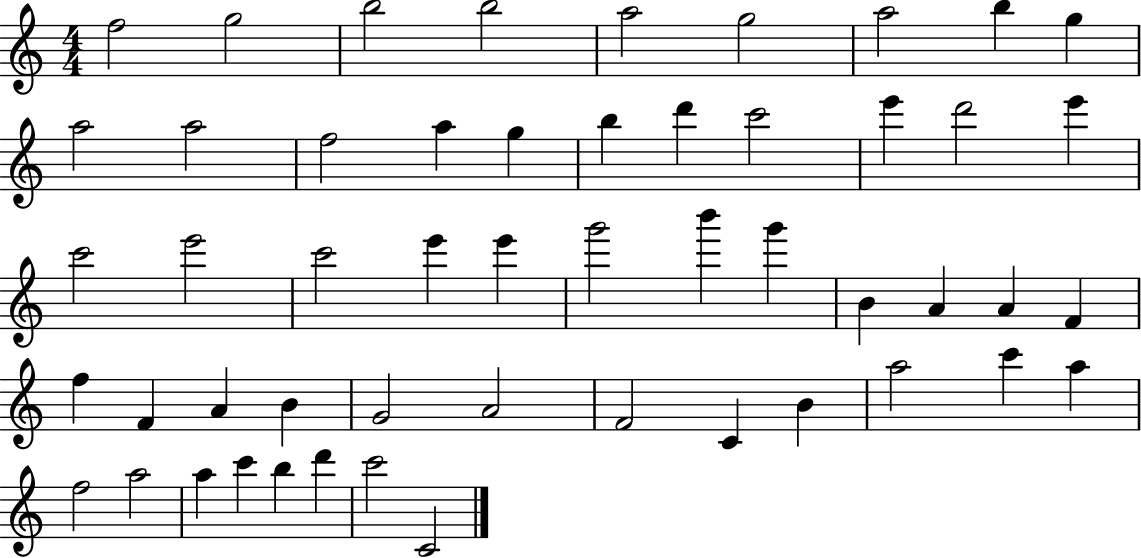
X:1
T:
M:4/4
L:1/8
K:C
f4 g4 | b4 b4 | a4 g4 | a4 b2 g2 |
a4 a4 | f4 a2 g2 | b2 d'2 c'4 | e'2 d'4 e'2 |
c'4 e'4 | c'4 e'2 e'2 | g'4 b'2 g'2 | B2 A2 A2 F2 |
f2 F2 A2 B2 | G4 A4 | F4 C2 B2 | a4 c'2 a2 |
f4 a4 | a2 c'2 b2 d'2 | c'4 C4 |]